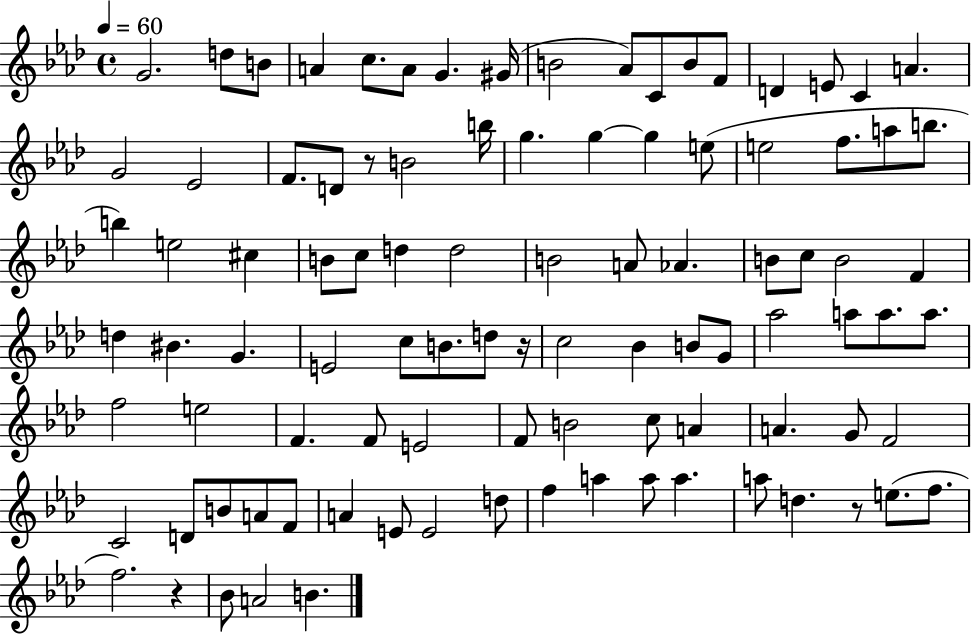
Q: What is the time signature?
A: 4/4